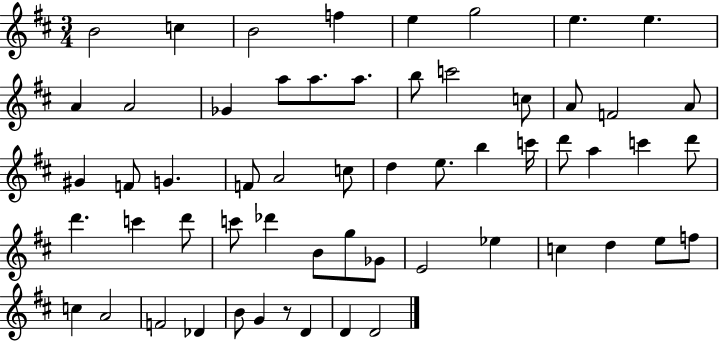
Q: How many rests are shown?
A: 1